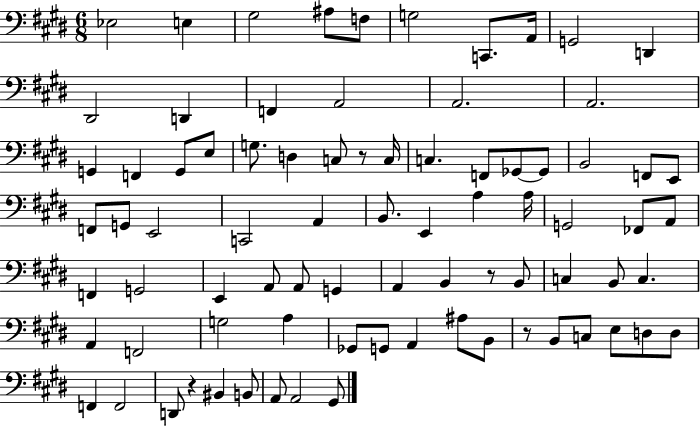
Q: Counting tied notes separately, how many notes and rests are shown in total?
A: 81